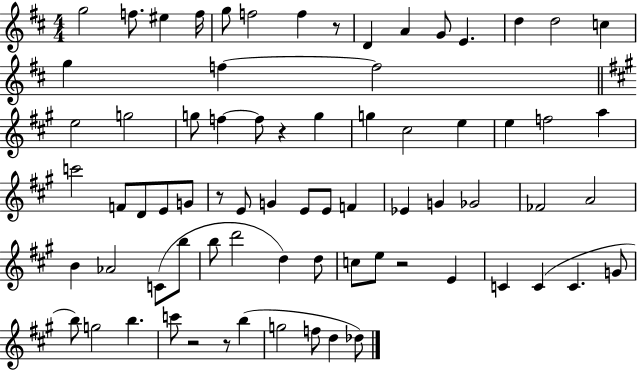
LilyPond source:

{
  \clef treble
  \numericTimeSignature
  \time 4/4
  \key d \major
  g''2 f''8. eis''4 f''16 | g''8 f''2 f''4 r8 | d'4 a'4 g'8 e'4. | d''4 d''2 c''4 | \break g''4 f''4~ f''2 | \bar "||" \break \key a \major e''2 g''2 | g''8 f''4~ f''8 r4 g''4 | g''4 cis''2 e''4 | e''4 f''2 a''4 | \break c'''2 f'8 d'8 e'8 g'8 | r8 e'8 g'4 e'8 e'8 f'4 | ees'4 g'4 ges'2 | fes'2 a'2 | \break b'4 aes'2 c'8( b''8 | b''8 d'''2 d''4) d''8 | c''8 e''8 r2 e'4 | c'4 c'4( c'4. g'8 | \break b''8) g''2 b''4. | c'''8 r2 r8 b''4( | g''2 f''8 d''4 des''8) | \bar "|."
}